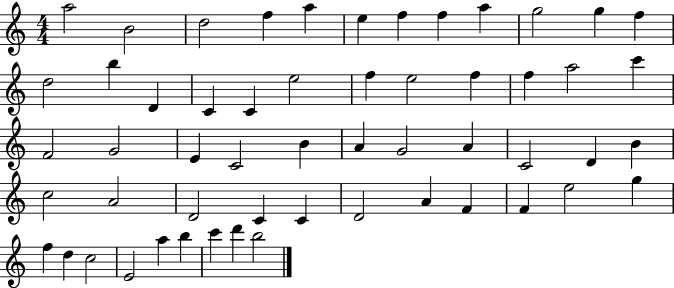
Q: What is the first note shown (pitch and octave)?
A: A5